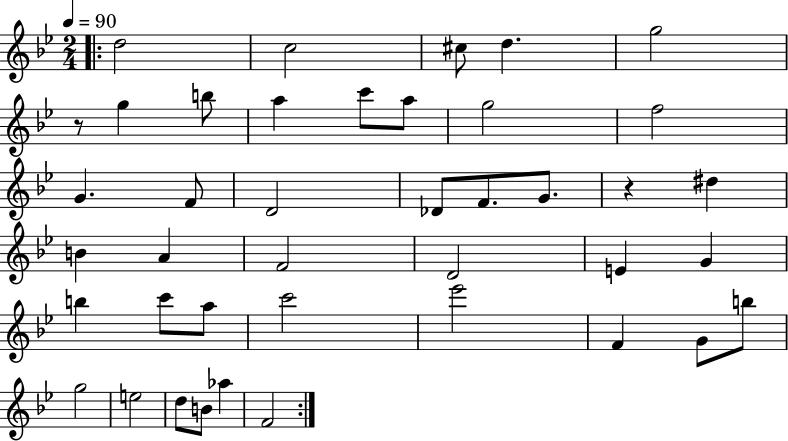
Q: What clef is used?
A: treble